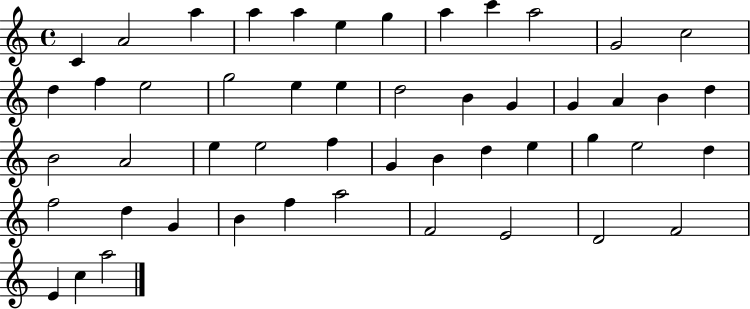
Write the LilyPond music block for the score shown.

{
  \clef treble
  \time 4/4
  \defaultTimeSignature
  \key c \major
  c'4 a'2 a''4 | a''4 a''4 e''4 g''4 | a''4 c'''4 a''2 | g'2 c''2 | \break d''4 f''4 e''2 | g''2 e''4 e''4 | d''2 b'4 g'4 | g'4 a'4 b'4 d''4 | \break b'2 a'2 | e''4 e''2 f''4 | g'4 b'4 d''4 e''4 | g''4 e''2 d''4 | \break f''2 d''4 g'4 | b'4 f''4 a''2 | f'2 e'2 | d'2 f'2 | \break e'4 c''4 a''2 | \bar "|."
}